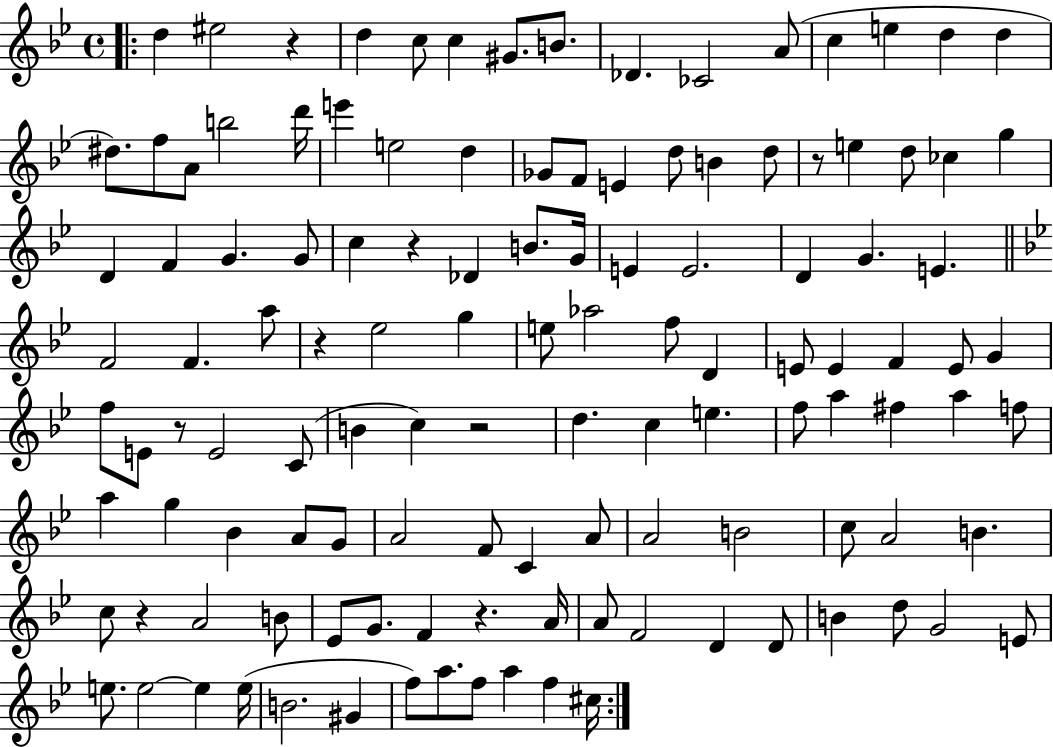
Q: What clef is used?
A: treble